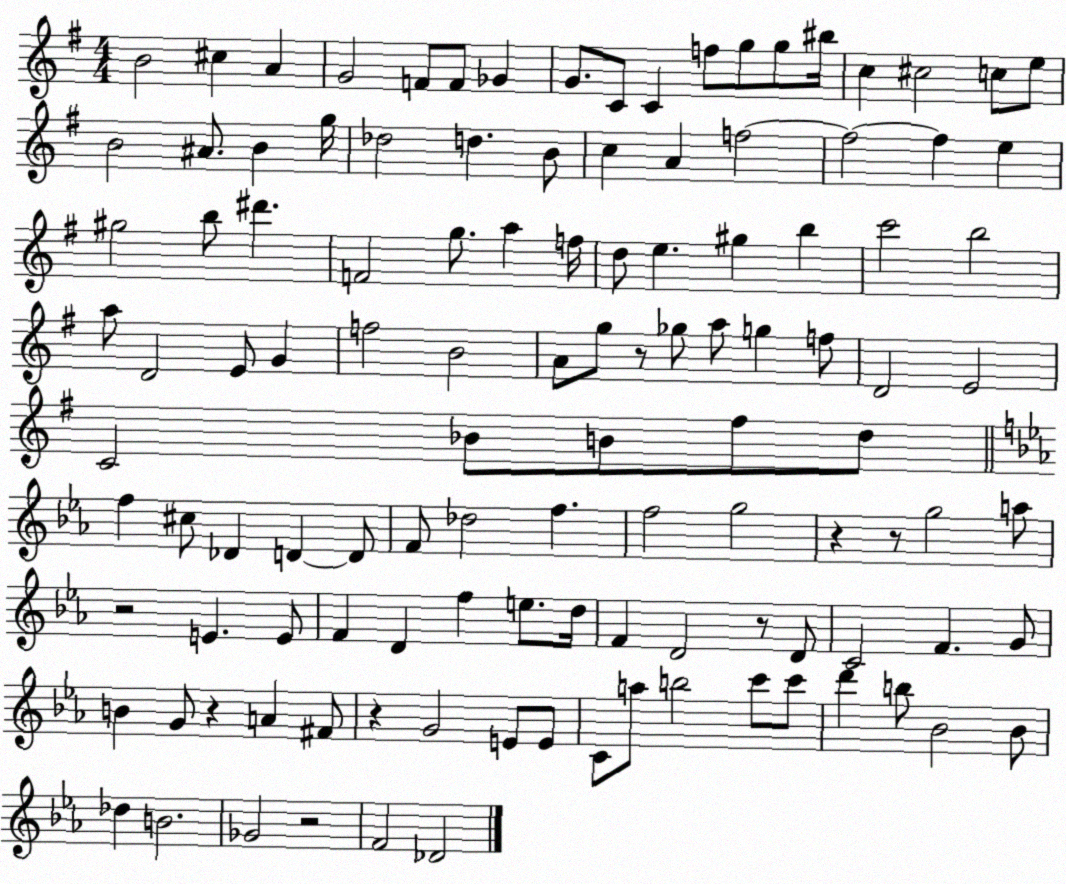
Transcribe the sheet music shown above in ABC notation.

X:1
T:
M:4/4
L:1/8
K:G
B4 ^c2 A2 | G4 =F =F _G2 | G3/2 C C2 =f g g ^b/2 | c2 ^c4 =c e |
B4 ^A3/2 B2 g/2 | _d4 =d3 B | c2 A2 =f4- | =f4- =f2 e2 |
^g4 b ^d'3 | =F4 g3/2 a2 =f/2 | d e3 ^g2 b2 | c'4 b4 |
a D4 E G2 | =f4 B4 | A g z _g a =g2 =f | D4 E4 |
C4 _B =B f d ||
K:Eb
f2 ^c _D2 =D2- =D | F _d4 f3 | f4 g4 | z2 z g4 =a |
z4 =E3 =E | F2 D2 f2 =e3/2 d/2 | F2 D4 z D | C4 F3 G |
=B2 G z2 =A2 ^F | z2 G4 =E =E | C =a =b4 c' c' | d'2 =b _B4 _B |
_d2 =B6 | _G4 z4 | F4 _D4 |]